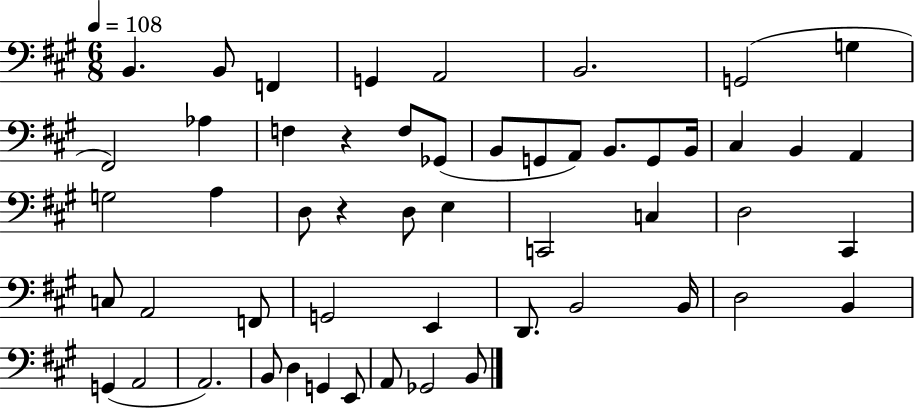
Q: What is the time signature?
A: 6/8